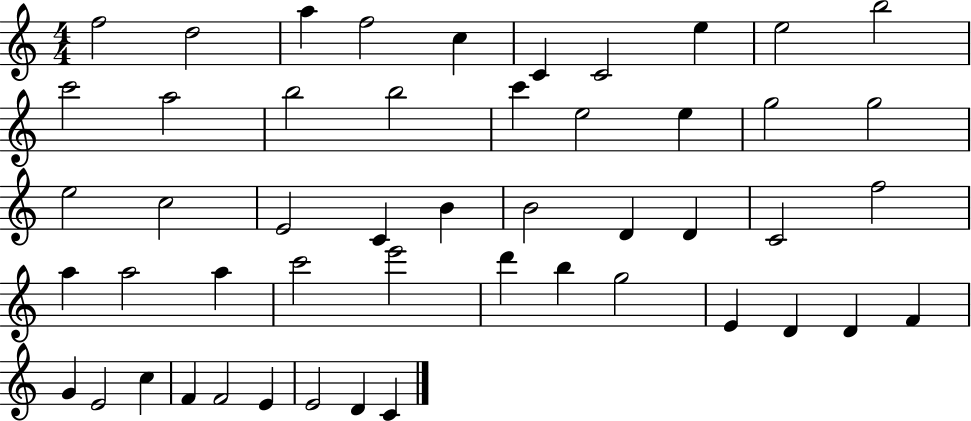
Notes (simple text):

F5/h D5/h A5/q F5/h C5/q C4/q C4/h E5/q E5/h B5/h C6/h A5/h B5/h B5/h C6/q E5/h E5/q G5/h G5/h E5/h C5/h E4/h C4/q B4/q B4/h D4/q D4/q C4/h F5/h A5/q A5/h A5/q C6/h E6/h D6/q B5/q G5/h E4/q D4/q D4/q F4/q G4/q E4/h C5/q F4/q F4/h E4/q E4/h D4/q C4/q